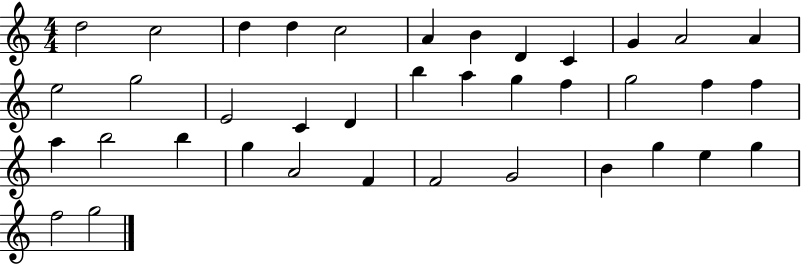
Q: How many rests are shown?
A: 0